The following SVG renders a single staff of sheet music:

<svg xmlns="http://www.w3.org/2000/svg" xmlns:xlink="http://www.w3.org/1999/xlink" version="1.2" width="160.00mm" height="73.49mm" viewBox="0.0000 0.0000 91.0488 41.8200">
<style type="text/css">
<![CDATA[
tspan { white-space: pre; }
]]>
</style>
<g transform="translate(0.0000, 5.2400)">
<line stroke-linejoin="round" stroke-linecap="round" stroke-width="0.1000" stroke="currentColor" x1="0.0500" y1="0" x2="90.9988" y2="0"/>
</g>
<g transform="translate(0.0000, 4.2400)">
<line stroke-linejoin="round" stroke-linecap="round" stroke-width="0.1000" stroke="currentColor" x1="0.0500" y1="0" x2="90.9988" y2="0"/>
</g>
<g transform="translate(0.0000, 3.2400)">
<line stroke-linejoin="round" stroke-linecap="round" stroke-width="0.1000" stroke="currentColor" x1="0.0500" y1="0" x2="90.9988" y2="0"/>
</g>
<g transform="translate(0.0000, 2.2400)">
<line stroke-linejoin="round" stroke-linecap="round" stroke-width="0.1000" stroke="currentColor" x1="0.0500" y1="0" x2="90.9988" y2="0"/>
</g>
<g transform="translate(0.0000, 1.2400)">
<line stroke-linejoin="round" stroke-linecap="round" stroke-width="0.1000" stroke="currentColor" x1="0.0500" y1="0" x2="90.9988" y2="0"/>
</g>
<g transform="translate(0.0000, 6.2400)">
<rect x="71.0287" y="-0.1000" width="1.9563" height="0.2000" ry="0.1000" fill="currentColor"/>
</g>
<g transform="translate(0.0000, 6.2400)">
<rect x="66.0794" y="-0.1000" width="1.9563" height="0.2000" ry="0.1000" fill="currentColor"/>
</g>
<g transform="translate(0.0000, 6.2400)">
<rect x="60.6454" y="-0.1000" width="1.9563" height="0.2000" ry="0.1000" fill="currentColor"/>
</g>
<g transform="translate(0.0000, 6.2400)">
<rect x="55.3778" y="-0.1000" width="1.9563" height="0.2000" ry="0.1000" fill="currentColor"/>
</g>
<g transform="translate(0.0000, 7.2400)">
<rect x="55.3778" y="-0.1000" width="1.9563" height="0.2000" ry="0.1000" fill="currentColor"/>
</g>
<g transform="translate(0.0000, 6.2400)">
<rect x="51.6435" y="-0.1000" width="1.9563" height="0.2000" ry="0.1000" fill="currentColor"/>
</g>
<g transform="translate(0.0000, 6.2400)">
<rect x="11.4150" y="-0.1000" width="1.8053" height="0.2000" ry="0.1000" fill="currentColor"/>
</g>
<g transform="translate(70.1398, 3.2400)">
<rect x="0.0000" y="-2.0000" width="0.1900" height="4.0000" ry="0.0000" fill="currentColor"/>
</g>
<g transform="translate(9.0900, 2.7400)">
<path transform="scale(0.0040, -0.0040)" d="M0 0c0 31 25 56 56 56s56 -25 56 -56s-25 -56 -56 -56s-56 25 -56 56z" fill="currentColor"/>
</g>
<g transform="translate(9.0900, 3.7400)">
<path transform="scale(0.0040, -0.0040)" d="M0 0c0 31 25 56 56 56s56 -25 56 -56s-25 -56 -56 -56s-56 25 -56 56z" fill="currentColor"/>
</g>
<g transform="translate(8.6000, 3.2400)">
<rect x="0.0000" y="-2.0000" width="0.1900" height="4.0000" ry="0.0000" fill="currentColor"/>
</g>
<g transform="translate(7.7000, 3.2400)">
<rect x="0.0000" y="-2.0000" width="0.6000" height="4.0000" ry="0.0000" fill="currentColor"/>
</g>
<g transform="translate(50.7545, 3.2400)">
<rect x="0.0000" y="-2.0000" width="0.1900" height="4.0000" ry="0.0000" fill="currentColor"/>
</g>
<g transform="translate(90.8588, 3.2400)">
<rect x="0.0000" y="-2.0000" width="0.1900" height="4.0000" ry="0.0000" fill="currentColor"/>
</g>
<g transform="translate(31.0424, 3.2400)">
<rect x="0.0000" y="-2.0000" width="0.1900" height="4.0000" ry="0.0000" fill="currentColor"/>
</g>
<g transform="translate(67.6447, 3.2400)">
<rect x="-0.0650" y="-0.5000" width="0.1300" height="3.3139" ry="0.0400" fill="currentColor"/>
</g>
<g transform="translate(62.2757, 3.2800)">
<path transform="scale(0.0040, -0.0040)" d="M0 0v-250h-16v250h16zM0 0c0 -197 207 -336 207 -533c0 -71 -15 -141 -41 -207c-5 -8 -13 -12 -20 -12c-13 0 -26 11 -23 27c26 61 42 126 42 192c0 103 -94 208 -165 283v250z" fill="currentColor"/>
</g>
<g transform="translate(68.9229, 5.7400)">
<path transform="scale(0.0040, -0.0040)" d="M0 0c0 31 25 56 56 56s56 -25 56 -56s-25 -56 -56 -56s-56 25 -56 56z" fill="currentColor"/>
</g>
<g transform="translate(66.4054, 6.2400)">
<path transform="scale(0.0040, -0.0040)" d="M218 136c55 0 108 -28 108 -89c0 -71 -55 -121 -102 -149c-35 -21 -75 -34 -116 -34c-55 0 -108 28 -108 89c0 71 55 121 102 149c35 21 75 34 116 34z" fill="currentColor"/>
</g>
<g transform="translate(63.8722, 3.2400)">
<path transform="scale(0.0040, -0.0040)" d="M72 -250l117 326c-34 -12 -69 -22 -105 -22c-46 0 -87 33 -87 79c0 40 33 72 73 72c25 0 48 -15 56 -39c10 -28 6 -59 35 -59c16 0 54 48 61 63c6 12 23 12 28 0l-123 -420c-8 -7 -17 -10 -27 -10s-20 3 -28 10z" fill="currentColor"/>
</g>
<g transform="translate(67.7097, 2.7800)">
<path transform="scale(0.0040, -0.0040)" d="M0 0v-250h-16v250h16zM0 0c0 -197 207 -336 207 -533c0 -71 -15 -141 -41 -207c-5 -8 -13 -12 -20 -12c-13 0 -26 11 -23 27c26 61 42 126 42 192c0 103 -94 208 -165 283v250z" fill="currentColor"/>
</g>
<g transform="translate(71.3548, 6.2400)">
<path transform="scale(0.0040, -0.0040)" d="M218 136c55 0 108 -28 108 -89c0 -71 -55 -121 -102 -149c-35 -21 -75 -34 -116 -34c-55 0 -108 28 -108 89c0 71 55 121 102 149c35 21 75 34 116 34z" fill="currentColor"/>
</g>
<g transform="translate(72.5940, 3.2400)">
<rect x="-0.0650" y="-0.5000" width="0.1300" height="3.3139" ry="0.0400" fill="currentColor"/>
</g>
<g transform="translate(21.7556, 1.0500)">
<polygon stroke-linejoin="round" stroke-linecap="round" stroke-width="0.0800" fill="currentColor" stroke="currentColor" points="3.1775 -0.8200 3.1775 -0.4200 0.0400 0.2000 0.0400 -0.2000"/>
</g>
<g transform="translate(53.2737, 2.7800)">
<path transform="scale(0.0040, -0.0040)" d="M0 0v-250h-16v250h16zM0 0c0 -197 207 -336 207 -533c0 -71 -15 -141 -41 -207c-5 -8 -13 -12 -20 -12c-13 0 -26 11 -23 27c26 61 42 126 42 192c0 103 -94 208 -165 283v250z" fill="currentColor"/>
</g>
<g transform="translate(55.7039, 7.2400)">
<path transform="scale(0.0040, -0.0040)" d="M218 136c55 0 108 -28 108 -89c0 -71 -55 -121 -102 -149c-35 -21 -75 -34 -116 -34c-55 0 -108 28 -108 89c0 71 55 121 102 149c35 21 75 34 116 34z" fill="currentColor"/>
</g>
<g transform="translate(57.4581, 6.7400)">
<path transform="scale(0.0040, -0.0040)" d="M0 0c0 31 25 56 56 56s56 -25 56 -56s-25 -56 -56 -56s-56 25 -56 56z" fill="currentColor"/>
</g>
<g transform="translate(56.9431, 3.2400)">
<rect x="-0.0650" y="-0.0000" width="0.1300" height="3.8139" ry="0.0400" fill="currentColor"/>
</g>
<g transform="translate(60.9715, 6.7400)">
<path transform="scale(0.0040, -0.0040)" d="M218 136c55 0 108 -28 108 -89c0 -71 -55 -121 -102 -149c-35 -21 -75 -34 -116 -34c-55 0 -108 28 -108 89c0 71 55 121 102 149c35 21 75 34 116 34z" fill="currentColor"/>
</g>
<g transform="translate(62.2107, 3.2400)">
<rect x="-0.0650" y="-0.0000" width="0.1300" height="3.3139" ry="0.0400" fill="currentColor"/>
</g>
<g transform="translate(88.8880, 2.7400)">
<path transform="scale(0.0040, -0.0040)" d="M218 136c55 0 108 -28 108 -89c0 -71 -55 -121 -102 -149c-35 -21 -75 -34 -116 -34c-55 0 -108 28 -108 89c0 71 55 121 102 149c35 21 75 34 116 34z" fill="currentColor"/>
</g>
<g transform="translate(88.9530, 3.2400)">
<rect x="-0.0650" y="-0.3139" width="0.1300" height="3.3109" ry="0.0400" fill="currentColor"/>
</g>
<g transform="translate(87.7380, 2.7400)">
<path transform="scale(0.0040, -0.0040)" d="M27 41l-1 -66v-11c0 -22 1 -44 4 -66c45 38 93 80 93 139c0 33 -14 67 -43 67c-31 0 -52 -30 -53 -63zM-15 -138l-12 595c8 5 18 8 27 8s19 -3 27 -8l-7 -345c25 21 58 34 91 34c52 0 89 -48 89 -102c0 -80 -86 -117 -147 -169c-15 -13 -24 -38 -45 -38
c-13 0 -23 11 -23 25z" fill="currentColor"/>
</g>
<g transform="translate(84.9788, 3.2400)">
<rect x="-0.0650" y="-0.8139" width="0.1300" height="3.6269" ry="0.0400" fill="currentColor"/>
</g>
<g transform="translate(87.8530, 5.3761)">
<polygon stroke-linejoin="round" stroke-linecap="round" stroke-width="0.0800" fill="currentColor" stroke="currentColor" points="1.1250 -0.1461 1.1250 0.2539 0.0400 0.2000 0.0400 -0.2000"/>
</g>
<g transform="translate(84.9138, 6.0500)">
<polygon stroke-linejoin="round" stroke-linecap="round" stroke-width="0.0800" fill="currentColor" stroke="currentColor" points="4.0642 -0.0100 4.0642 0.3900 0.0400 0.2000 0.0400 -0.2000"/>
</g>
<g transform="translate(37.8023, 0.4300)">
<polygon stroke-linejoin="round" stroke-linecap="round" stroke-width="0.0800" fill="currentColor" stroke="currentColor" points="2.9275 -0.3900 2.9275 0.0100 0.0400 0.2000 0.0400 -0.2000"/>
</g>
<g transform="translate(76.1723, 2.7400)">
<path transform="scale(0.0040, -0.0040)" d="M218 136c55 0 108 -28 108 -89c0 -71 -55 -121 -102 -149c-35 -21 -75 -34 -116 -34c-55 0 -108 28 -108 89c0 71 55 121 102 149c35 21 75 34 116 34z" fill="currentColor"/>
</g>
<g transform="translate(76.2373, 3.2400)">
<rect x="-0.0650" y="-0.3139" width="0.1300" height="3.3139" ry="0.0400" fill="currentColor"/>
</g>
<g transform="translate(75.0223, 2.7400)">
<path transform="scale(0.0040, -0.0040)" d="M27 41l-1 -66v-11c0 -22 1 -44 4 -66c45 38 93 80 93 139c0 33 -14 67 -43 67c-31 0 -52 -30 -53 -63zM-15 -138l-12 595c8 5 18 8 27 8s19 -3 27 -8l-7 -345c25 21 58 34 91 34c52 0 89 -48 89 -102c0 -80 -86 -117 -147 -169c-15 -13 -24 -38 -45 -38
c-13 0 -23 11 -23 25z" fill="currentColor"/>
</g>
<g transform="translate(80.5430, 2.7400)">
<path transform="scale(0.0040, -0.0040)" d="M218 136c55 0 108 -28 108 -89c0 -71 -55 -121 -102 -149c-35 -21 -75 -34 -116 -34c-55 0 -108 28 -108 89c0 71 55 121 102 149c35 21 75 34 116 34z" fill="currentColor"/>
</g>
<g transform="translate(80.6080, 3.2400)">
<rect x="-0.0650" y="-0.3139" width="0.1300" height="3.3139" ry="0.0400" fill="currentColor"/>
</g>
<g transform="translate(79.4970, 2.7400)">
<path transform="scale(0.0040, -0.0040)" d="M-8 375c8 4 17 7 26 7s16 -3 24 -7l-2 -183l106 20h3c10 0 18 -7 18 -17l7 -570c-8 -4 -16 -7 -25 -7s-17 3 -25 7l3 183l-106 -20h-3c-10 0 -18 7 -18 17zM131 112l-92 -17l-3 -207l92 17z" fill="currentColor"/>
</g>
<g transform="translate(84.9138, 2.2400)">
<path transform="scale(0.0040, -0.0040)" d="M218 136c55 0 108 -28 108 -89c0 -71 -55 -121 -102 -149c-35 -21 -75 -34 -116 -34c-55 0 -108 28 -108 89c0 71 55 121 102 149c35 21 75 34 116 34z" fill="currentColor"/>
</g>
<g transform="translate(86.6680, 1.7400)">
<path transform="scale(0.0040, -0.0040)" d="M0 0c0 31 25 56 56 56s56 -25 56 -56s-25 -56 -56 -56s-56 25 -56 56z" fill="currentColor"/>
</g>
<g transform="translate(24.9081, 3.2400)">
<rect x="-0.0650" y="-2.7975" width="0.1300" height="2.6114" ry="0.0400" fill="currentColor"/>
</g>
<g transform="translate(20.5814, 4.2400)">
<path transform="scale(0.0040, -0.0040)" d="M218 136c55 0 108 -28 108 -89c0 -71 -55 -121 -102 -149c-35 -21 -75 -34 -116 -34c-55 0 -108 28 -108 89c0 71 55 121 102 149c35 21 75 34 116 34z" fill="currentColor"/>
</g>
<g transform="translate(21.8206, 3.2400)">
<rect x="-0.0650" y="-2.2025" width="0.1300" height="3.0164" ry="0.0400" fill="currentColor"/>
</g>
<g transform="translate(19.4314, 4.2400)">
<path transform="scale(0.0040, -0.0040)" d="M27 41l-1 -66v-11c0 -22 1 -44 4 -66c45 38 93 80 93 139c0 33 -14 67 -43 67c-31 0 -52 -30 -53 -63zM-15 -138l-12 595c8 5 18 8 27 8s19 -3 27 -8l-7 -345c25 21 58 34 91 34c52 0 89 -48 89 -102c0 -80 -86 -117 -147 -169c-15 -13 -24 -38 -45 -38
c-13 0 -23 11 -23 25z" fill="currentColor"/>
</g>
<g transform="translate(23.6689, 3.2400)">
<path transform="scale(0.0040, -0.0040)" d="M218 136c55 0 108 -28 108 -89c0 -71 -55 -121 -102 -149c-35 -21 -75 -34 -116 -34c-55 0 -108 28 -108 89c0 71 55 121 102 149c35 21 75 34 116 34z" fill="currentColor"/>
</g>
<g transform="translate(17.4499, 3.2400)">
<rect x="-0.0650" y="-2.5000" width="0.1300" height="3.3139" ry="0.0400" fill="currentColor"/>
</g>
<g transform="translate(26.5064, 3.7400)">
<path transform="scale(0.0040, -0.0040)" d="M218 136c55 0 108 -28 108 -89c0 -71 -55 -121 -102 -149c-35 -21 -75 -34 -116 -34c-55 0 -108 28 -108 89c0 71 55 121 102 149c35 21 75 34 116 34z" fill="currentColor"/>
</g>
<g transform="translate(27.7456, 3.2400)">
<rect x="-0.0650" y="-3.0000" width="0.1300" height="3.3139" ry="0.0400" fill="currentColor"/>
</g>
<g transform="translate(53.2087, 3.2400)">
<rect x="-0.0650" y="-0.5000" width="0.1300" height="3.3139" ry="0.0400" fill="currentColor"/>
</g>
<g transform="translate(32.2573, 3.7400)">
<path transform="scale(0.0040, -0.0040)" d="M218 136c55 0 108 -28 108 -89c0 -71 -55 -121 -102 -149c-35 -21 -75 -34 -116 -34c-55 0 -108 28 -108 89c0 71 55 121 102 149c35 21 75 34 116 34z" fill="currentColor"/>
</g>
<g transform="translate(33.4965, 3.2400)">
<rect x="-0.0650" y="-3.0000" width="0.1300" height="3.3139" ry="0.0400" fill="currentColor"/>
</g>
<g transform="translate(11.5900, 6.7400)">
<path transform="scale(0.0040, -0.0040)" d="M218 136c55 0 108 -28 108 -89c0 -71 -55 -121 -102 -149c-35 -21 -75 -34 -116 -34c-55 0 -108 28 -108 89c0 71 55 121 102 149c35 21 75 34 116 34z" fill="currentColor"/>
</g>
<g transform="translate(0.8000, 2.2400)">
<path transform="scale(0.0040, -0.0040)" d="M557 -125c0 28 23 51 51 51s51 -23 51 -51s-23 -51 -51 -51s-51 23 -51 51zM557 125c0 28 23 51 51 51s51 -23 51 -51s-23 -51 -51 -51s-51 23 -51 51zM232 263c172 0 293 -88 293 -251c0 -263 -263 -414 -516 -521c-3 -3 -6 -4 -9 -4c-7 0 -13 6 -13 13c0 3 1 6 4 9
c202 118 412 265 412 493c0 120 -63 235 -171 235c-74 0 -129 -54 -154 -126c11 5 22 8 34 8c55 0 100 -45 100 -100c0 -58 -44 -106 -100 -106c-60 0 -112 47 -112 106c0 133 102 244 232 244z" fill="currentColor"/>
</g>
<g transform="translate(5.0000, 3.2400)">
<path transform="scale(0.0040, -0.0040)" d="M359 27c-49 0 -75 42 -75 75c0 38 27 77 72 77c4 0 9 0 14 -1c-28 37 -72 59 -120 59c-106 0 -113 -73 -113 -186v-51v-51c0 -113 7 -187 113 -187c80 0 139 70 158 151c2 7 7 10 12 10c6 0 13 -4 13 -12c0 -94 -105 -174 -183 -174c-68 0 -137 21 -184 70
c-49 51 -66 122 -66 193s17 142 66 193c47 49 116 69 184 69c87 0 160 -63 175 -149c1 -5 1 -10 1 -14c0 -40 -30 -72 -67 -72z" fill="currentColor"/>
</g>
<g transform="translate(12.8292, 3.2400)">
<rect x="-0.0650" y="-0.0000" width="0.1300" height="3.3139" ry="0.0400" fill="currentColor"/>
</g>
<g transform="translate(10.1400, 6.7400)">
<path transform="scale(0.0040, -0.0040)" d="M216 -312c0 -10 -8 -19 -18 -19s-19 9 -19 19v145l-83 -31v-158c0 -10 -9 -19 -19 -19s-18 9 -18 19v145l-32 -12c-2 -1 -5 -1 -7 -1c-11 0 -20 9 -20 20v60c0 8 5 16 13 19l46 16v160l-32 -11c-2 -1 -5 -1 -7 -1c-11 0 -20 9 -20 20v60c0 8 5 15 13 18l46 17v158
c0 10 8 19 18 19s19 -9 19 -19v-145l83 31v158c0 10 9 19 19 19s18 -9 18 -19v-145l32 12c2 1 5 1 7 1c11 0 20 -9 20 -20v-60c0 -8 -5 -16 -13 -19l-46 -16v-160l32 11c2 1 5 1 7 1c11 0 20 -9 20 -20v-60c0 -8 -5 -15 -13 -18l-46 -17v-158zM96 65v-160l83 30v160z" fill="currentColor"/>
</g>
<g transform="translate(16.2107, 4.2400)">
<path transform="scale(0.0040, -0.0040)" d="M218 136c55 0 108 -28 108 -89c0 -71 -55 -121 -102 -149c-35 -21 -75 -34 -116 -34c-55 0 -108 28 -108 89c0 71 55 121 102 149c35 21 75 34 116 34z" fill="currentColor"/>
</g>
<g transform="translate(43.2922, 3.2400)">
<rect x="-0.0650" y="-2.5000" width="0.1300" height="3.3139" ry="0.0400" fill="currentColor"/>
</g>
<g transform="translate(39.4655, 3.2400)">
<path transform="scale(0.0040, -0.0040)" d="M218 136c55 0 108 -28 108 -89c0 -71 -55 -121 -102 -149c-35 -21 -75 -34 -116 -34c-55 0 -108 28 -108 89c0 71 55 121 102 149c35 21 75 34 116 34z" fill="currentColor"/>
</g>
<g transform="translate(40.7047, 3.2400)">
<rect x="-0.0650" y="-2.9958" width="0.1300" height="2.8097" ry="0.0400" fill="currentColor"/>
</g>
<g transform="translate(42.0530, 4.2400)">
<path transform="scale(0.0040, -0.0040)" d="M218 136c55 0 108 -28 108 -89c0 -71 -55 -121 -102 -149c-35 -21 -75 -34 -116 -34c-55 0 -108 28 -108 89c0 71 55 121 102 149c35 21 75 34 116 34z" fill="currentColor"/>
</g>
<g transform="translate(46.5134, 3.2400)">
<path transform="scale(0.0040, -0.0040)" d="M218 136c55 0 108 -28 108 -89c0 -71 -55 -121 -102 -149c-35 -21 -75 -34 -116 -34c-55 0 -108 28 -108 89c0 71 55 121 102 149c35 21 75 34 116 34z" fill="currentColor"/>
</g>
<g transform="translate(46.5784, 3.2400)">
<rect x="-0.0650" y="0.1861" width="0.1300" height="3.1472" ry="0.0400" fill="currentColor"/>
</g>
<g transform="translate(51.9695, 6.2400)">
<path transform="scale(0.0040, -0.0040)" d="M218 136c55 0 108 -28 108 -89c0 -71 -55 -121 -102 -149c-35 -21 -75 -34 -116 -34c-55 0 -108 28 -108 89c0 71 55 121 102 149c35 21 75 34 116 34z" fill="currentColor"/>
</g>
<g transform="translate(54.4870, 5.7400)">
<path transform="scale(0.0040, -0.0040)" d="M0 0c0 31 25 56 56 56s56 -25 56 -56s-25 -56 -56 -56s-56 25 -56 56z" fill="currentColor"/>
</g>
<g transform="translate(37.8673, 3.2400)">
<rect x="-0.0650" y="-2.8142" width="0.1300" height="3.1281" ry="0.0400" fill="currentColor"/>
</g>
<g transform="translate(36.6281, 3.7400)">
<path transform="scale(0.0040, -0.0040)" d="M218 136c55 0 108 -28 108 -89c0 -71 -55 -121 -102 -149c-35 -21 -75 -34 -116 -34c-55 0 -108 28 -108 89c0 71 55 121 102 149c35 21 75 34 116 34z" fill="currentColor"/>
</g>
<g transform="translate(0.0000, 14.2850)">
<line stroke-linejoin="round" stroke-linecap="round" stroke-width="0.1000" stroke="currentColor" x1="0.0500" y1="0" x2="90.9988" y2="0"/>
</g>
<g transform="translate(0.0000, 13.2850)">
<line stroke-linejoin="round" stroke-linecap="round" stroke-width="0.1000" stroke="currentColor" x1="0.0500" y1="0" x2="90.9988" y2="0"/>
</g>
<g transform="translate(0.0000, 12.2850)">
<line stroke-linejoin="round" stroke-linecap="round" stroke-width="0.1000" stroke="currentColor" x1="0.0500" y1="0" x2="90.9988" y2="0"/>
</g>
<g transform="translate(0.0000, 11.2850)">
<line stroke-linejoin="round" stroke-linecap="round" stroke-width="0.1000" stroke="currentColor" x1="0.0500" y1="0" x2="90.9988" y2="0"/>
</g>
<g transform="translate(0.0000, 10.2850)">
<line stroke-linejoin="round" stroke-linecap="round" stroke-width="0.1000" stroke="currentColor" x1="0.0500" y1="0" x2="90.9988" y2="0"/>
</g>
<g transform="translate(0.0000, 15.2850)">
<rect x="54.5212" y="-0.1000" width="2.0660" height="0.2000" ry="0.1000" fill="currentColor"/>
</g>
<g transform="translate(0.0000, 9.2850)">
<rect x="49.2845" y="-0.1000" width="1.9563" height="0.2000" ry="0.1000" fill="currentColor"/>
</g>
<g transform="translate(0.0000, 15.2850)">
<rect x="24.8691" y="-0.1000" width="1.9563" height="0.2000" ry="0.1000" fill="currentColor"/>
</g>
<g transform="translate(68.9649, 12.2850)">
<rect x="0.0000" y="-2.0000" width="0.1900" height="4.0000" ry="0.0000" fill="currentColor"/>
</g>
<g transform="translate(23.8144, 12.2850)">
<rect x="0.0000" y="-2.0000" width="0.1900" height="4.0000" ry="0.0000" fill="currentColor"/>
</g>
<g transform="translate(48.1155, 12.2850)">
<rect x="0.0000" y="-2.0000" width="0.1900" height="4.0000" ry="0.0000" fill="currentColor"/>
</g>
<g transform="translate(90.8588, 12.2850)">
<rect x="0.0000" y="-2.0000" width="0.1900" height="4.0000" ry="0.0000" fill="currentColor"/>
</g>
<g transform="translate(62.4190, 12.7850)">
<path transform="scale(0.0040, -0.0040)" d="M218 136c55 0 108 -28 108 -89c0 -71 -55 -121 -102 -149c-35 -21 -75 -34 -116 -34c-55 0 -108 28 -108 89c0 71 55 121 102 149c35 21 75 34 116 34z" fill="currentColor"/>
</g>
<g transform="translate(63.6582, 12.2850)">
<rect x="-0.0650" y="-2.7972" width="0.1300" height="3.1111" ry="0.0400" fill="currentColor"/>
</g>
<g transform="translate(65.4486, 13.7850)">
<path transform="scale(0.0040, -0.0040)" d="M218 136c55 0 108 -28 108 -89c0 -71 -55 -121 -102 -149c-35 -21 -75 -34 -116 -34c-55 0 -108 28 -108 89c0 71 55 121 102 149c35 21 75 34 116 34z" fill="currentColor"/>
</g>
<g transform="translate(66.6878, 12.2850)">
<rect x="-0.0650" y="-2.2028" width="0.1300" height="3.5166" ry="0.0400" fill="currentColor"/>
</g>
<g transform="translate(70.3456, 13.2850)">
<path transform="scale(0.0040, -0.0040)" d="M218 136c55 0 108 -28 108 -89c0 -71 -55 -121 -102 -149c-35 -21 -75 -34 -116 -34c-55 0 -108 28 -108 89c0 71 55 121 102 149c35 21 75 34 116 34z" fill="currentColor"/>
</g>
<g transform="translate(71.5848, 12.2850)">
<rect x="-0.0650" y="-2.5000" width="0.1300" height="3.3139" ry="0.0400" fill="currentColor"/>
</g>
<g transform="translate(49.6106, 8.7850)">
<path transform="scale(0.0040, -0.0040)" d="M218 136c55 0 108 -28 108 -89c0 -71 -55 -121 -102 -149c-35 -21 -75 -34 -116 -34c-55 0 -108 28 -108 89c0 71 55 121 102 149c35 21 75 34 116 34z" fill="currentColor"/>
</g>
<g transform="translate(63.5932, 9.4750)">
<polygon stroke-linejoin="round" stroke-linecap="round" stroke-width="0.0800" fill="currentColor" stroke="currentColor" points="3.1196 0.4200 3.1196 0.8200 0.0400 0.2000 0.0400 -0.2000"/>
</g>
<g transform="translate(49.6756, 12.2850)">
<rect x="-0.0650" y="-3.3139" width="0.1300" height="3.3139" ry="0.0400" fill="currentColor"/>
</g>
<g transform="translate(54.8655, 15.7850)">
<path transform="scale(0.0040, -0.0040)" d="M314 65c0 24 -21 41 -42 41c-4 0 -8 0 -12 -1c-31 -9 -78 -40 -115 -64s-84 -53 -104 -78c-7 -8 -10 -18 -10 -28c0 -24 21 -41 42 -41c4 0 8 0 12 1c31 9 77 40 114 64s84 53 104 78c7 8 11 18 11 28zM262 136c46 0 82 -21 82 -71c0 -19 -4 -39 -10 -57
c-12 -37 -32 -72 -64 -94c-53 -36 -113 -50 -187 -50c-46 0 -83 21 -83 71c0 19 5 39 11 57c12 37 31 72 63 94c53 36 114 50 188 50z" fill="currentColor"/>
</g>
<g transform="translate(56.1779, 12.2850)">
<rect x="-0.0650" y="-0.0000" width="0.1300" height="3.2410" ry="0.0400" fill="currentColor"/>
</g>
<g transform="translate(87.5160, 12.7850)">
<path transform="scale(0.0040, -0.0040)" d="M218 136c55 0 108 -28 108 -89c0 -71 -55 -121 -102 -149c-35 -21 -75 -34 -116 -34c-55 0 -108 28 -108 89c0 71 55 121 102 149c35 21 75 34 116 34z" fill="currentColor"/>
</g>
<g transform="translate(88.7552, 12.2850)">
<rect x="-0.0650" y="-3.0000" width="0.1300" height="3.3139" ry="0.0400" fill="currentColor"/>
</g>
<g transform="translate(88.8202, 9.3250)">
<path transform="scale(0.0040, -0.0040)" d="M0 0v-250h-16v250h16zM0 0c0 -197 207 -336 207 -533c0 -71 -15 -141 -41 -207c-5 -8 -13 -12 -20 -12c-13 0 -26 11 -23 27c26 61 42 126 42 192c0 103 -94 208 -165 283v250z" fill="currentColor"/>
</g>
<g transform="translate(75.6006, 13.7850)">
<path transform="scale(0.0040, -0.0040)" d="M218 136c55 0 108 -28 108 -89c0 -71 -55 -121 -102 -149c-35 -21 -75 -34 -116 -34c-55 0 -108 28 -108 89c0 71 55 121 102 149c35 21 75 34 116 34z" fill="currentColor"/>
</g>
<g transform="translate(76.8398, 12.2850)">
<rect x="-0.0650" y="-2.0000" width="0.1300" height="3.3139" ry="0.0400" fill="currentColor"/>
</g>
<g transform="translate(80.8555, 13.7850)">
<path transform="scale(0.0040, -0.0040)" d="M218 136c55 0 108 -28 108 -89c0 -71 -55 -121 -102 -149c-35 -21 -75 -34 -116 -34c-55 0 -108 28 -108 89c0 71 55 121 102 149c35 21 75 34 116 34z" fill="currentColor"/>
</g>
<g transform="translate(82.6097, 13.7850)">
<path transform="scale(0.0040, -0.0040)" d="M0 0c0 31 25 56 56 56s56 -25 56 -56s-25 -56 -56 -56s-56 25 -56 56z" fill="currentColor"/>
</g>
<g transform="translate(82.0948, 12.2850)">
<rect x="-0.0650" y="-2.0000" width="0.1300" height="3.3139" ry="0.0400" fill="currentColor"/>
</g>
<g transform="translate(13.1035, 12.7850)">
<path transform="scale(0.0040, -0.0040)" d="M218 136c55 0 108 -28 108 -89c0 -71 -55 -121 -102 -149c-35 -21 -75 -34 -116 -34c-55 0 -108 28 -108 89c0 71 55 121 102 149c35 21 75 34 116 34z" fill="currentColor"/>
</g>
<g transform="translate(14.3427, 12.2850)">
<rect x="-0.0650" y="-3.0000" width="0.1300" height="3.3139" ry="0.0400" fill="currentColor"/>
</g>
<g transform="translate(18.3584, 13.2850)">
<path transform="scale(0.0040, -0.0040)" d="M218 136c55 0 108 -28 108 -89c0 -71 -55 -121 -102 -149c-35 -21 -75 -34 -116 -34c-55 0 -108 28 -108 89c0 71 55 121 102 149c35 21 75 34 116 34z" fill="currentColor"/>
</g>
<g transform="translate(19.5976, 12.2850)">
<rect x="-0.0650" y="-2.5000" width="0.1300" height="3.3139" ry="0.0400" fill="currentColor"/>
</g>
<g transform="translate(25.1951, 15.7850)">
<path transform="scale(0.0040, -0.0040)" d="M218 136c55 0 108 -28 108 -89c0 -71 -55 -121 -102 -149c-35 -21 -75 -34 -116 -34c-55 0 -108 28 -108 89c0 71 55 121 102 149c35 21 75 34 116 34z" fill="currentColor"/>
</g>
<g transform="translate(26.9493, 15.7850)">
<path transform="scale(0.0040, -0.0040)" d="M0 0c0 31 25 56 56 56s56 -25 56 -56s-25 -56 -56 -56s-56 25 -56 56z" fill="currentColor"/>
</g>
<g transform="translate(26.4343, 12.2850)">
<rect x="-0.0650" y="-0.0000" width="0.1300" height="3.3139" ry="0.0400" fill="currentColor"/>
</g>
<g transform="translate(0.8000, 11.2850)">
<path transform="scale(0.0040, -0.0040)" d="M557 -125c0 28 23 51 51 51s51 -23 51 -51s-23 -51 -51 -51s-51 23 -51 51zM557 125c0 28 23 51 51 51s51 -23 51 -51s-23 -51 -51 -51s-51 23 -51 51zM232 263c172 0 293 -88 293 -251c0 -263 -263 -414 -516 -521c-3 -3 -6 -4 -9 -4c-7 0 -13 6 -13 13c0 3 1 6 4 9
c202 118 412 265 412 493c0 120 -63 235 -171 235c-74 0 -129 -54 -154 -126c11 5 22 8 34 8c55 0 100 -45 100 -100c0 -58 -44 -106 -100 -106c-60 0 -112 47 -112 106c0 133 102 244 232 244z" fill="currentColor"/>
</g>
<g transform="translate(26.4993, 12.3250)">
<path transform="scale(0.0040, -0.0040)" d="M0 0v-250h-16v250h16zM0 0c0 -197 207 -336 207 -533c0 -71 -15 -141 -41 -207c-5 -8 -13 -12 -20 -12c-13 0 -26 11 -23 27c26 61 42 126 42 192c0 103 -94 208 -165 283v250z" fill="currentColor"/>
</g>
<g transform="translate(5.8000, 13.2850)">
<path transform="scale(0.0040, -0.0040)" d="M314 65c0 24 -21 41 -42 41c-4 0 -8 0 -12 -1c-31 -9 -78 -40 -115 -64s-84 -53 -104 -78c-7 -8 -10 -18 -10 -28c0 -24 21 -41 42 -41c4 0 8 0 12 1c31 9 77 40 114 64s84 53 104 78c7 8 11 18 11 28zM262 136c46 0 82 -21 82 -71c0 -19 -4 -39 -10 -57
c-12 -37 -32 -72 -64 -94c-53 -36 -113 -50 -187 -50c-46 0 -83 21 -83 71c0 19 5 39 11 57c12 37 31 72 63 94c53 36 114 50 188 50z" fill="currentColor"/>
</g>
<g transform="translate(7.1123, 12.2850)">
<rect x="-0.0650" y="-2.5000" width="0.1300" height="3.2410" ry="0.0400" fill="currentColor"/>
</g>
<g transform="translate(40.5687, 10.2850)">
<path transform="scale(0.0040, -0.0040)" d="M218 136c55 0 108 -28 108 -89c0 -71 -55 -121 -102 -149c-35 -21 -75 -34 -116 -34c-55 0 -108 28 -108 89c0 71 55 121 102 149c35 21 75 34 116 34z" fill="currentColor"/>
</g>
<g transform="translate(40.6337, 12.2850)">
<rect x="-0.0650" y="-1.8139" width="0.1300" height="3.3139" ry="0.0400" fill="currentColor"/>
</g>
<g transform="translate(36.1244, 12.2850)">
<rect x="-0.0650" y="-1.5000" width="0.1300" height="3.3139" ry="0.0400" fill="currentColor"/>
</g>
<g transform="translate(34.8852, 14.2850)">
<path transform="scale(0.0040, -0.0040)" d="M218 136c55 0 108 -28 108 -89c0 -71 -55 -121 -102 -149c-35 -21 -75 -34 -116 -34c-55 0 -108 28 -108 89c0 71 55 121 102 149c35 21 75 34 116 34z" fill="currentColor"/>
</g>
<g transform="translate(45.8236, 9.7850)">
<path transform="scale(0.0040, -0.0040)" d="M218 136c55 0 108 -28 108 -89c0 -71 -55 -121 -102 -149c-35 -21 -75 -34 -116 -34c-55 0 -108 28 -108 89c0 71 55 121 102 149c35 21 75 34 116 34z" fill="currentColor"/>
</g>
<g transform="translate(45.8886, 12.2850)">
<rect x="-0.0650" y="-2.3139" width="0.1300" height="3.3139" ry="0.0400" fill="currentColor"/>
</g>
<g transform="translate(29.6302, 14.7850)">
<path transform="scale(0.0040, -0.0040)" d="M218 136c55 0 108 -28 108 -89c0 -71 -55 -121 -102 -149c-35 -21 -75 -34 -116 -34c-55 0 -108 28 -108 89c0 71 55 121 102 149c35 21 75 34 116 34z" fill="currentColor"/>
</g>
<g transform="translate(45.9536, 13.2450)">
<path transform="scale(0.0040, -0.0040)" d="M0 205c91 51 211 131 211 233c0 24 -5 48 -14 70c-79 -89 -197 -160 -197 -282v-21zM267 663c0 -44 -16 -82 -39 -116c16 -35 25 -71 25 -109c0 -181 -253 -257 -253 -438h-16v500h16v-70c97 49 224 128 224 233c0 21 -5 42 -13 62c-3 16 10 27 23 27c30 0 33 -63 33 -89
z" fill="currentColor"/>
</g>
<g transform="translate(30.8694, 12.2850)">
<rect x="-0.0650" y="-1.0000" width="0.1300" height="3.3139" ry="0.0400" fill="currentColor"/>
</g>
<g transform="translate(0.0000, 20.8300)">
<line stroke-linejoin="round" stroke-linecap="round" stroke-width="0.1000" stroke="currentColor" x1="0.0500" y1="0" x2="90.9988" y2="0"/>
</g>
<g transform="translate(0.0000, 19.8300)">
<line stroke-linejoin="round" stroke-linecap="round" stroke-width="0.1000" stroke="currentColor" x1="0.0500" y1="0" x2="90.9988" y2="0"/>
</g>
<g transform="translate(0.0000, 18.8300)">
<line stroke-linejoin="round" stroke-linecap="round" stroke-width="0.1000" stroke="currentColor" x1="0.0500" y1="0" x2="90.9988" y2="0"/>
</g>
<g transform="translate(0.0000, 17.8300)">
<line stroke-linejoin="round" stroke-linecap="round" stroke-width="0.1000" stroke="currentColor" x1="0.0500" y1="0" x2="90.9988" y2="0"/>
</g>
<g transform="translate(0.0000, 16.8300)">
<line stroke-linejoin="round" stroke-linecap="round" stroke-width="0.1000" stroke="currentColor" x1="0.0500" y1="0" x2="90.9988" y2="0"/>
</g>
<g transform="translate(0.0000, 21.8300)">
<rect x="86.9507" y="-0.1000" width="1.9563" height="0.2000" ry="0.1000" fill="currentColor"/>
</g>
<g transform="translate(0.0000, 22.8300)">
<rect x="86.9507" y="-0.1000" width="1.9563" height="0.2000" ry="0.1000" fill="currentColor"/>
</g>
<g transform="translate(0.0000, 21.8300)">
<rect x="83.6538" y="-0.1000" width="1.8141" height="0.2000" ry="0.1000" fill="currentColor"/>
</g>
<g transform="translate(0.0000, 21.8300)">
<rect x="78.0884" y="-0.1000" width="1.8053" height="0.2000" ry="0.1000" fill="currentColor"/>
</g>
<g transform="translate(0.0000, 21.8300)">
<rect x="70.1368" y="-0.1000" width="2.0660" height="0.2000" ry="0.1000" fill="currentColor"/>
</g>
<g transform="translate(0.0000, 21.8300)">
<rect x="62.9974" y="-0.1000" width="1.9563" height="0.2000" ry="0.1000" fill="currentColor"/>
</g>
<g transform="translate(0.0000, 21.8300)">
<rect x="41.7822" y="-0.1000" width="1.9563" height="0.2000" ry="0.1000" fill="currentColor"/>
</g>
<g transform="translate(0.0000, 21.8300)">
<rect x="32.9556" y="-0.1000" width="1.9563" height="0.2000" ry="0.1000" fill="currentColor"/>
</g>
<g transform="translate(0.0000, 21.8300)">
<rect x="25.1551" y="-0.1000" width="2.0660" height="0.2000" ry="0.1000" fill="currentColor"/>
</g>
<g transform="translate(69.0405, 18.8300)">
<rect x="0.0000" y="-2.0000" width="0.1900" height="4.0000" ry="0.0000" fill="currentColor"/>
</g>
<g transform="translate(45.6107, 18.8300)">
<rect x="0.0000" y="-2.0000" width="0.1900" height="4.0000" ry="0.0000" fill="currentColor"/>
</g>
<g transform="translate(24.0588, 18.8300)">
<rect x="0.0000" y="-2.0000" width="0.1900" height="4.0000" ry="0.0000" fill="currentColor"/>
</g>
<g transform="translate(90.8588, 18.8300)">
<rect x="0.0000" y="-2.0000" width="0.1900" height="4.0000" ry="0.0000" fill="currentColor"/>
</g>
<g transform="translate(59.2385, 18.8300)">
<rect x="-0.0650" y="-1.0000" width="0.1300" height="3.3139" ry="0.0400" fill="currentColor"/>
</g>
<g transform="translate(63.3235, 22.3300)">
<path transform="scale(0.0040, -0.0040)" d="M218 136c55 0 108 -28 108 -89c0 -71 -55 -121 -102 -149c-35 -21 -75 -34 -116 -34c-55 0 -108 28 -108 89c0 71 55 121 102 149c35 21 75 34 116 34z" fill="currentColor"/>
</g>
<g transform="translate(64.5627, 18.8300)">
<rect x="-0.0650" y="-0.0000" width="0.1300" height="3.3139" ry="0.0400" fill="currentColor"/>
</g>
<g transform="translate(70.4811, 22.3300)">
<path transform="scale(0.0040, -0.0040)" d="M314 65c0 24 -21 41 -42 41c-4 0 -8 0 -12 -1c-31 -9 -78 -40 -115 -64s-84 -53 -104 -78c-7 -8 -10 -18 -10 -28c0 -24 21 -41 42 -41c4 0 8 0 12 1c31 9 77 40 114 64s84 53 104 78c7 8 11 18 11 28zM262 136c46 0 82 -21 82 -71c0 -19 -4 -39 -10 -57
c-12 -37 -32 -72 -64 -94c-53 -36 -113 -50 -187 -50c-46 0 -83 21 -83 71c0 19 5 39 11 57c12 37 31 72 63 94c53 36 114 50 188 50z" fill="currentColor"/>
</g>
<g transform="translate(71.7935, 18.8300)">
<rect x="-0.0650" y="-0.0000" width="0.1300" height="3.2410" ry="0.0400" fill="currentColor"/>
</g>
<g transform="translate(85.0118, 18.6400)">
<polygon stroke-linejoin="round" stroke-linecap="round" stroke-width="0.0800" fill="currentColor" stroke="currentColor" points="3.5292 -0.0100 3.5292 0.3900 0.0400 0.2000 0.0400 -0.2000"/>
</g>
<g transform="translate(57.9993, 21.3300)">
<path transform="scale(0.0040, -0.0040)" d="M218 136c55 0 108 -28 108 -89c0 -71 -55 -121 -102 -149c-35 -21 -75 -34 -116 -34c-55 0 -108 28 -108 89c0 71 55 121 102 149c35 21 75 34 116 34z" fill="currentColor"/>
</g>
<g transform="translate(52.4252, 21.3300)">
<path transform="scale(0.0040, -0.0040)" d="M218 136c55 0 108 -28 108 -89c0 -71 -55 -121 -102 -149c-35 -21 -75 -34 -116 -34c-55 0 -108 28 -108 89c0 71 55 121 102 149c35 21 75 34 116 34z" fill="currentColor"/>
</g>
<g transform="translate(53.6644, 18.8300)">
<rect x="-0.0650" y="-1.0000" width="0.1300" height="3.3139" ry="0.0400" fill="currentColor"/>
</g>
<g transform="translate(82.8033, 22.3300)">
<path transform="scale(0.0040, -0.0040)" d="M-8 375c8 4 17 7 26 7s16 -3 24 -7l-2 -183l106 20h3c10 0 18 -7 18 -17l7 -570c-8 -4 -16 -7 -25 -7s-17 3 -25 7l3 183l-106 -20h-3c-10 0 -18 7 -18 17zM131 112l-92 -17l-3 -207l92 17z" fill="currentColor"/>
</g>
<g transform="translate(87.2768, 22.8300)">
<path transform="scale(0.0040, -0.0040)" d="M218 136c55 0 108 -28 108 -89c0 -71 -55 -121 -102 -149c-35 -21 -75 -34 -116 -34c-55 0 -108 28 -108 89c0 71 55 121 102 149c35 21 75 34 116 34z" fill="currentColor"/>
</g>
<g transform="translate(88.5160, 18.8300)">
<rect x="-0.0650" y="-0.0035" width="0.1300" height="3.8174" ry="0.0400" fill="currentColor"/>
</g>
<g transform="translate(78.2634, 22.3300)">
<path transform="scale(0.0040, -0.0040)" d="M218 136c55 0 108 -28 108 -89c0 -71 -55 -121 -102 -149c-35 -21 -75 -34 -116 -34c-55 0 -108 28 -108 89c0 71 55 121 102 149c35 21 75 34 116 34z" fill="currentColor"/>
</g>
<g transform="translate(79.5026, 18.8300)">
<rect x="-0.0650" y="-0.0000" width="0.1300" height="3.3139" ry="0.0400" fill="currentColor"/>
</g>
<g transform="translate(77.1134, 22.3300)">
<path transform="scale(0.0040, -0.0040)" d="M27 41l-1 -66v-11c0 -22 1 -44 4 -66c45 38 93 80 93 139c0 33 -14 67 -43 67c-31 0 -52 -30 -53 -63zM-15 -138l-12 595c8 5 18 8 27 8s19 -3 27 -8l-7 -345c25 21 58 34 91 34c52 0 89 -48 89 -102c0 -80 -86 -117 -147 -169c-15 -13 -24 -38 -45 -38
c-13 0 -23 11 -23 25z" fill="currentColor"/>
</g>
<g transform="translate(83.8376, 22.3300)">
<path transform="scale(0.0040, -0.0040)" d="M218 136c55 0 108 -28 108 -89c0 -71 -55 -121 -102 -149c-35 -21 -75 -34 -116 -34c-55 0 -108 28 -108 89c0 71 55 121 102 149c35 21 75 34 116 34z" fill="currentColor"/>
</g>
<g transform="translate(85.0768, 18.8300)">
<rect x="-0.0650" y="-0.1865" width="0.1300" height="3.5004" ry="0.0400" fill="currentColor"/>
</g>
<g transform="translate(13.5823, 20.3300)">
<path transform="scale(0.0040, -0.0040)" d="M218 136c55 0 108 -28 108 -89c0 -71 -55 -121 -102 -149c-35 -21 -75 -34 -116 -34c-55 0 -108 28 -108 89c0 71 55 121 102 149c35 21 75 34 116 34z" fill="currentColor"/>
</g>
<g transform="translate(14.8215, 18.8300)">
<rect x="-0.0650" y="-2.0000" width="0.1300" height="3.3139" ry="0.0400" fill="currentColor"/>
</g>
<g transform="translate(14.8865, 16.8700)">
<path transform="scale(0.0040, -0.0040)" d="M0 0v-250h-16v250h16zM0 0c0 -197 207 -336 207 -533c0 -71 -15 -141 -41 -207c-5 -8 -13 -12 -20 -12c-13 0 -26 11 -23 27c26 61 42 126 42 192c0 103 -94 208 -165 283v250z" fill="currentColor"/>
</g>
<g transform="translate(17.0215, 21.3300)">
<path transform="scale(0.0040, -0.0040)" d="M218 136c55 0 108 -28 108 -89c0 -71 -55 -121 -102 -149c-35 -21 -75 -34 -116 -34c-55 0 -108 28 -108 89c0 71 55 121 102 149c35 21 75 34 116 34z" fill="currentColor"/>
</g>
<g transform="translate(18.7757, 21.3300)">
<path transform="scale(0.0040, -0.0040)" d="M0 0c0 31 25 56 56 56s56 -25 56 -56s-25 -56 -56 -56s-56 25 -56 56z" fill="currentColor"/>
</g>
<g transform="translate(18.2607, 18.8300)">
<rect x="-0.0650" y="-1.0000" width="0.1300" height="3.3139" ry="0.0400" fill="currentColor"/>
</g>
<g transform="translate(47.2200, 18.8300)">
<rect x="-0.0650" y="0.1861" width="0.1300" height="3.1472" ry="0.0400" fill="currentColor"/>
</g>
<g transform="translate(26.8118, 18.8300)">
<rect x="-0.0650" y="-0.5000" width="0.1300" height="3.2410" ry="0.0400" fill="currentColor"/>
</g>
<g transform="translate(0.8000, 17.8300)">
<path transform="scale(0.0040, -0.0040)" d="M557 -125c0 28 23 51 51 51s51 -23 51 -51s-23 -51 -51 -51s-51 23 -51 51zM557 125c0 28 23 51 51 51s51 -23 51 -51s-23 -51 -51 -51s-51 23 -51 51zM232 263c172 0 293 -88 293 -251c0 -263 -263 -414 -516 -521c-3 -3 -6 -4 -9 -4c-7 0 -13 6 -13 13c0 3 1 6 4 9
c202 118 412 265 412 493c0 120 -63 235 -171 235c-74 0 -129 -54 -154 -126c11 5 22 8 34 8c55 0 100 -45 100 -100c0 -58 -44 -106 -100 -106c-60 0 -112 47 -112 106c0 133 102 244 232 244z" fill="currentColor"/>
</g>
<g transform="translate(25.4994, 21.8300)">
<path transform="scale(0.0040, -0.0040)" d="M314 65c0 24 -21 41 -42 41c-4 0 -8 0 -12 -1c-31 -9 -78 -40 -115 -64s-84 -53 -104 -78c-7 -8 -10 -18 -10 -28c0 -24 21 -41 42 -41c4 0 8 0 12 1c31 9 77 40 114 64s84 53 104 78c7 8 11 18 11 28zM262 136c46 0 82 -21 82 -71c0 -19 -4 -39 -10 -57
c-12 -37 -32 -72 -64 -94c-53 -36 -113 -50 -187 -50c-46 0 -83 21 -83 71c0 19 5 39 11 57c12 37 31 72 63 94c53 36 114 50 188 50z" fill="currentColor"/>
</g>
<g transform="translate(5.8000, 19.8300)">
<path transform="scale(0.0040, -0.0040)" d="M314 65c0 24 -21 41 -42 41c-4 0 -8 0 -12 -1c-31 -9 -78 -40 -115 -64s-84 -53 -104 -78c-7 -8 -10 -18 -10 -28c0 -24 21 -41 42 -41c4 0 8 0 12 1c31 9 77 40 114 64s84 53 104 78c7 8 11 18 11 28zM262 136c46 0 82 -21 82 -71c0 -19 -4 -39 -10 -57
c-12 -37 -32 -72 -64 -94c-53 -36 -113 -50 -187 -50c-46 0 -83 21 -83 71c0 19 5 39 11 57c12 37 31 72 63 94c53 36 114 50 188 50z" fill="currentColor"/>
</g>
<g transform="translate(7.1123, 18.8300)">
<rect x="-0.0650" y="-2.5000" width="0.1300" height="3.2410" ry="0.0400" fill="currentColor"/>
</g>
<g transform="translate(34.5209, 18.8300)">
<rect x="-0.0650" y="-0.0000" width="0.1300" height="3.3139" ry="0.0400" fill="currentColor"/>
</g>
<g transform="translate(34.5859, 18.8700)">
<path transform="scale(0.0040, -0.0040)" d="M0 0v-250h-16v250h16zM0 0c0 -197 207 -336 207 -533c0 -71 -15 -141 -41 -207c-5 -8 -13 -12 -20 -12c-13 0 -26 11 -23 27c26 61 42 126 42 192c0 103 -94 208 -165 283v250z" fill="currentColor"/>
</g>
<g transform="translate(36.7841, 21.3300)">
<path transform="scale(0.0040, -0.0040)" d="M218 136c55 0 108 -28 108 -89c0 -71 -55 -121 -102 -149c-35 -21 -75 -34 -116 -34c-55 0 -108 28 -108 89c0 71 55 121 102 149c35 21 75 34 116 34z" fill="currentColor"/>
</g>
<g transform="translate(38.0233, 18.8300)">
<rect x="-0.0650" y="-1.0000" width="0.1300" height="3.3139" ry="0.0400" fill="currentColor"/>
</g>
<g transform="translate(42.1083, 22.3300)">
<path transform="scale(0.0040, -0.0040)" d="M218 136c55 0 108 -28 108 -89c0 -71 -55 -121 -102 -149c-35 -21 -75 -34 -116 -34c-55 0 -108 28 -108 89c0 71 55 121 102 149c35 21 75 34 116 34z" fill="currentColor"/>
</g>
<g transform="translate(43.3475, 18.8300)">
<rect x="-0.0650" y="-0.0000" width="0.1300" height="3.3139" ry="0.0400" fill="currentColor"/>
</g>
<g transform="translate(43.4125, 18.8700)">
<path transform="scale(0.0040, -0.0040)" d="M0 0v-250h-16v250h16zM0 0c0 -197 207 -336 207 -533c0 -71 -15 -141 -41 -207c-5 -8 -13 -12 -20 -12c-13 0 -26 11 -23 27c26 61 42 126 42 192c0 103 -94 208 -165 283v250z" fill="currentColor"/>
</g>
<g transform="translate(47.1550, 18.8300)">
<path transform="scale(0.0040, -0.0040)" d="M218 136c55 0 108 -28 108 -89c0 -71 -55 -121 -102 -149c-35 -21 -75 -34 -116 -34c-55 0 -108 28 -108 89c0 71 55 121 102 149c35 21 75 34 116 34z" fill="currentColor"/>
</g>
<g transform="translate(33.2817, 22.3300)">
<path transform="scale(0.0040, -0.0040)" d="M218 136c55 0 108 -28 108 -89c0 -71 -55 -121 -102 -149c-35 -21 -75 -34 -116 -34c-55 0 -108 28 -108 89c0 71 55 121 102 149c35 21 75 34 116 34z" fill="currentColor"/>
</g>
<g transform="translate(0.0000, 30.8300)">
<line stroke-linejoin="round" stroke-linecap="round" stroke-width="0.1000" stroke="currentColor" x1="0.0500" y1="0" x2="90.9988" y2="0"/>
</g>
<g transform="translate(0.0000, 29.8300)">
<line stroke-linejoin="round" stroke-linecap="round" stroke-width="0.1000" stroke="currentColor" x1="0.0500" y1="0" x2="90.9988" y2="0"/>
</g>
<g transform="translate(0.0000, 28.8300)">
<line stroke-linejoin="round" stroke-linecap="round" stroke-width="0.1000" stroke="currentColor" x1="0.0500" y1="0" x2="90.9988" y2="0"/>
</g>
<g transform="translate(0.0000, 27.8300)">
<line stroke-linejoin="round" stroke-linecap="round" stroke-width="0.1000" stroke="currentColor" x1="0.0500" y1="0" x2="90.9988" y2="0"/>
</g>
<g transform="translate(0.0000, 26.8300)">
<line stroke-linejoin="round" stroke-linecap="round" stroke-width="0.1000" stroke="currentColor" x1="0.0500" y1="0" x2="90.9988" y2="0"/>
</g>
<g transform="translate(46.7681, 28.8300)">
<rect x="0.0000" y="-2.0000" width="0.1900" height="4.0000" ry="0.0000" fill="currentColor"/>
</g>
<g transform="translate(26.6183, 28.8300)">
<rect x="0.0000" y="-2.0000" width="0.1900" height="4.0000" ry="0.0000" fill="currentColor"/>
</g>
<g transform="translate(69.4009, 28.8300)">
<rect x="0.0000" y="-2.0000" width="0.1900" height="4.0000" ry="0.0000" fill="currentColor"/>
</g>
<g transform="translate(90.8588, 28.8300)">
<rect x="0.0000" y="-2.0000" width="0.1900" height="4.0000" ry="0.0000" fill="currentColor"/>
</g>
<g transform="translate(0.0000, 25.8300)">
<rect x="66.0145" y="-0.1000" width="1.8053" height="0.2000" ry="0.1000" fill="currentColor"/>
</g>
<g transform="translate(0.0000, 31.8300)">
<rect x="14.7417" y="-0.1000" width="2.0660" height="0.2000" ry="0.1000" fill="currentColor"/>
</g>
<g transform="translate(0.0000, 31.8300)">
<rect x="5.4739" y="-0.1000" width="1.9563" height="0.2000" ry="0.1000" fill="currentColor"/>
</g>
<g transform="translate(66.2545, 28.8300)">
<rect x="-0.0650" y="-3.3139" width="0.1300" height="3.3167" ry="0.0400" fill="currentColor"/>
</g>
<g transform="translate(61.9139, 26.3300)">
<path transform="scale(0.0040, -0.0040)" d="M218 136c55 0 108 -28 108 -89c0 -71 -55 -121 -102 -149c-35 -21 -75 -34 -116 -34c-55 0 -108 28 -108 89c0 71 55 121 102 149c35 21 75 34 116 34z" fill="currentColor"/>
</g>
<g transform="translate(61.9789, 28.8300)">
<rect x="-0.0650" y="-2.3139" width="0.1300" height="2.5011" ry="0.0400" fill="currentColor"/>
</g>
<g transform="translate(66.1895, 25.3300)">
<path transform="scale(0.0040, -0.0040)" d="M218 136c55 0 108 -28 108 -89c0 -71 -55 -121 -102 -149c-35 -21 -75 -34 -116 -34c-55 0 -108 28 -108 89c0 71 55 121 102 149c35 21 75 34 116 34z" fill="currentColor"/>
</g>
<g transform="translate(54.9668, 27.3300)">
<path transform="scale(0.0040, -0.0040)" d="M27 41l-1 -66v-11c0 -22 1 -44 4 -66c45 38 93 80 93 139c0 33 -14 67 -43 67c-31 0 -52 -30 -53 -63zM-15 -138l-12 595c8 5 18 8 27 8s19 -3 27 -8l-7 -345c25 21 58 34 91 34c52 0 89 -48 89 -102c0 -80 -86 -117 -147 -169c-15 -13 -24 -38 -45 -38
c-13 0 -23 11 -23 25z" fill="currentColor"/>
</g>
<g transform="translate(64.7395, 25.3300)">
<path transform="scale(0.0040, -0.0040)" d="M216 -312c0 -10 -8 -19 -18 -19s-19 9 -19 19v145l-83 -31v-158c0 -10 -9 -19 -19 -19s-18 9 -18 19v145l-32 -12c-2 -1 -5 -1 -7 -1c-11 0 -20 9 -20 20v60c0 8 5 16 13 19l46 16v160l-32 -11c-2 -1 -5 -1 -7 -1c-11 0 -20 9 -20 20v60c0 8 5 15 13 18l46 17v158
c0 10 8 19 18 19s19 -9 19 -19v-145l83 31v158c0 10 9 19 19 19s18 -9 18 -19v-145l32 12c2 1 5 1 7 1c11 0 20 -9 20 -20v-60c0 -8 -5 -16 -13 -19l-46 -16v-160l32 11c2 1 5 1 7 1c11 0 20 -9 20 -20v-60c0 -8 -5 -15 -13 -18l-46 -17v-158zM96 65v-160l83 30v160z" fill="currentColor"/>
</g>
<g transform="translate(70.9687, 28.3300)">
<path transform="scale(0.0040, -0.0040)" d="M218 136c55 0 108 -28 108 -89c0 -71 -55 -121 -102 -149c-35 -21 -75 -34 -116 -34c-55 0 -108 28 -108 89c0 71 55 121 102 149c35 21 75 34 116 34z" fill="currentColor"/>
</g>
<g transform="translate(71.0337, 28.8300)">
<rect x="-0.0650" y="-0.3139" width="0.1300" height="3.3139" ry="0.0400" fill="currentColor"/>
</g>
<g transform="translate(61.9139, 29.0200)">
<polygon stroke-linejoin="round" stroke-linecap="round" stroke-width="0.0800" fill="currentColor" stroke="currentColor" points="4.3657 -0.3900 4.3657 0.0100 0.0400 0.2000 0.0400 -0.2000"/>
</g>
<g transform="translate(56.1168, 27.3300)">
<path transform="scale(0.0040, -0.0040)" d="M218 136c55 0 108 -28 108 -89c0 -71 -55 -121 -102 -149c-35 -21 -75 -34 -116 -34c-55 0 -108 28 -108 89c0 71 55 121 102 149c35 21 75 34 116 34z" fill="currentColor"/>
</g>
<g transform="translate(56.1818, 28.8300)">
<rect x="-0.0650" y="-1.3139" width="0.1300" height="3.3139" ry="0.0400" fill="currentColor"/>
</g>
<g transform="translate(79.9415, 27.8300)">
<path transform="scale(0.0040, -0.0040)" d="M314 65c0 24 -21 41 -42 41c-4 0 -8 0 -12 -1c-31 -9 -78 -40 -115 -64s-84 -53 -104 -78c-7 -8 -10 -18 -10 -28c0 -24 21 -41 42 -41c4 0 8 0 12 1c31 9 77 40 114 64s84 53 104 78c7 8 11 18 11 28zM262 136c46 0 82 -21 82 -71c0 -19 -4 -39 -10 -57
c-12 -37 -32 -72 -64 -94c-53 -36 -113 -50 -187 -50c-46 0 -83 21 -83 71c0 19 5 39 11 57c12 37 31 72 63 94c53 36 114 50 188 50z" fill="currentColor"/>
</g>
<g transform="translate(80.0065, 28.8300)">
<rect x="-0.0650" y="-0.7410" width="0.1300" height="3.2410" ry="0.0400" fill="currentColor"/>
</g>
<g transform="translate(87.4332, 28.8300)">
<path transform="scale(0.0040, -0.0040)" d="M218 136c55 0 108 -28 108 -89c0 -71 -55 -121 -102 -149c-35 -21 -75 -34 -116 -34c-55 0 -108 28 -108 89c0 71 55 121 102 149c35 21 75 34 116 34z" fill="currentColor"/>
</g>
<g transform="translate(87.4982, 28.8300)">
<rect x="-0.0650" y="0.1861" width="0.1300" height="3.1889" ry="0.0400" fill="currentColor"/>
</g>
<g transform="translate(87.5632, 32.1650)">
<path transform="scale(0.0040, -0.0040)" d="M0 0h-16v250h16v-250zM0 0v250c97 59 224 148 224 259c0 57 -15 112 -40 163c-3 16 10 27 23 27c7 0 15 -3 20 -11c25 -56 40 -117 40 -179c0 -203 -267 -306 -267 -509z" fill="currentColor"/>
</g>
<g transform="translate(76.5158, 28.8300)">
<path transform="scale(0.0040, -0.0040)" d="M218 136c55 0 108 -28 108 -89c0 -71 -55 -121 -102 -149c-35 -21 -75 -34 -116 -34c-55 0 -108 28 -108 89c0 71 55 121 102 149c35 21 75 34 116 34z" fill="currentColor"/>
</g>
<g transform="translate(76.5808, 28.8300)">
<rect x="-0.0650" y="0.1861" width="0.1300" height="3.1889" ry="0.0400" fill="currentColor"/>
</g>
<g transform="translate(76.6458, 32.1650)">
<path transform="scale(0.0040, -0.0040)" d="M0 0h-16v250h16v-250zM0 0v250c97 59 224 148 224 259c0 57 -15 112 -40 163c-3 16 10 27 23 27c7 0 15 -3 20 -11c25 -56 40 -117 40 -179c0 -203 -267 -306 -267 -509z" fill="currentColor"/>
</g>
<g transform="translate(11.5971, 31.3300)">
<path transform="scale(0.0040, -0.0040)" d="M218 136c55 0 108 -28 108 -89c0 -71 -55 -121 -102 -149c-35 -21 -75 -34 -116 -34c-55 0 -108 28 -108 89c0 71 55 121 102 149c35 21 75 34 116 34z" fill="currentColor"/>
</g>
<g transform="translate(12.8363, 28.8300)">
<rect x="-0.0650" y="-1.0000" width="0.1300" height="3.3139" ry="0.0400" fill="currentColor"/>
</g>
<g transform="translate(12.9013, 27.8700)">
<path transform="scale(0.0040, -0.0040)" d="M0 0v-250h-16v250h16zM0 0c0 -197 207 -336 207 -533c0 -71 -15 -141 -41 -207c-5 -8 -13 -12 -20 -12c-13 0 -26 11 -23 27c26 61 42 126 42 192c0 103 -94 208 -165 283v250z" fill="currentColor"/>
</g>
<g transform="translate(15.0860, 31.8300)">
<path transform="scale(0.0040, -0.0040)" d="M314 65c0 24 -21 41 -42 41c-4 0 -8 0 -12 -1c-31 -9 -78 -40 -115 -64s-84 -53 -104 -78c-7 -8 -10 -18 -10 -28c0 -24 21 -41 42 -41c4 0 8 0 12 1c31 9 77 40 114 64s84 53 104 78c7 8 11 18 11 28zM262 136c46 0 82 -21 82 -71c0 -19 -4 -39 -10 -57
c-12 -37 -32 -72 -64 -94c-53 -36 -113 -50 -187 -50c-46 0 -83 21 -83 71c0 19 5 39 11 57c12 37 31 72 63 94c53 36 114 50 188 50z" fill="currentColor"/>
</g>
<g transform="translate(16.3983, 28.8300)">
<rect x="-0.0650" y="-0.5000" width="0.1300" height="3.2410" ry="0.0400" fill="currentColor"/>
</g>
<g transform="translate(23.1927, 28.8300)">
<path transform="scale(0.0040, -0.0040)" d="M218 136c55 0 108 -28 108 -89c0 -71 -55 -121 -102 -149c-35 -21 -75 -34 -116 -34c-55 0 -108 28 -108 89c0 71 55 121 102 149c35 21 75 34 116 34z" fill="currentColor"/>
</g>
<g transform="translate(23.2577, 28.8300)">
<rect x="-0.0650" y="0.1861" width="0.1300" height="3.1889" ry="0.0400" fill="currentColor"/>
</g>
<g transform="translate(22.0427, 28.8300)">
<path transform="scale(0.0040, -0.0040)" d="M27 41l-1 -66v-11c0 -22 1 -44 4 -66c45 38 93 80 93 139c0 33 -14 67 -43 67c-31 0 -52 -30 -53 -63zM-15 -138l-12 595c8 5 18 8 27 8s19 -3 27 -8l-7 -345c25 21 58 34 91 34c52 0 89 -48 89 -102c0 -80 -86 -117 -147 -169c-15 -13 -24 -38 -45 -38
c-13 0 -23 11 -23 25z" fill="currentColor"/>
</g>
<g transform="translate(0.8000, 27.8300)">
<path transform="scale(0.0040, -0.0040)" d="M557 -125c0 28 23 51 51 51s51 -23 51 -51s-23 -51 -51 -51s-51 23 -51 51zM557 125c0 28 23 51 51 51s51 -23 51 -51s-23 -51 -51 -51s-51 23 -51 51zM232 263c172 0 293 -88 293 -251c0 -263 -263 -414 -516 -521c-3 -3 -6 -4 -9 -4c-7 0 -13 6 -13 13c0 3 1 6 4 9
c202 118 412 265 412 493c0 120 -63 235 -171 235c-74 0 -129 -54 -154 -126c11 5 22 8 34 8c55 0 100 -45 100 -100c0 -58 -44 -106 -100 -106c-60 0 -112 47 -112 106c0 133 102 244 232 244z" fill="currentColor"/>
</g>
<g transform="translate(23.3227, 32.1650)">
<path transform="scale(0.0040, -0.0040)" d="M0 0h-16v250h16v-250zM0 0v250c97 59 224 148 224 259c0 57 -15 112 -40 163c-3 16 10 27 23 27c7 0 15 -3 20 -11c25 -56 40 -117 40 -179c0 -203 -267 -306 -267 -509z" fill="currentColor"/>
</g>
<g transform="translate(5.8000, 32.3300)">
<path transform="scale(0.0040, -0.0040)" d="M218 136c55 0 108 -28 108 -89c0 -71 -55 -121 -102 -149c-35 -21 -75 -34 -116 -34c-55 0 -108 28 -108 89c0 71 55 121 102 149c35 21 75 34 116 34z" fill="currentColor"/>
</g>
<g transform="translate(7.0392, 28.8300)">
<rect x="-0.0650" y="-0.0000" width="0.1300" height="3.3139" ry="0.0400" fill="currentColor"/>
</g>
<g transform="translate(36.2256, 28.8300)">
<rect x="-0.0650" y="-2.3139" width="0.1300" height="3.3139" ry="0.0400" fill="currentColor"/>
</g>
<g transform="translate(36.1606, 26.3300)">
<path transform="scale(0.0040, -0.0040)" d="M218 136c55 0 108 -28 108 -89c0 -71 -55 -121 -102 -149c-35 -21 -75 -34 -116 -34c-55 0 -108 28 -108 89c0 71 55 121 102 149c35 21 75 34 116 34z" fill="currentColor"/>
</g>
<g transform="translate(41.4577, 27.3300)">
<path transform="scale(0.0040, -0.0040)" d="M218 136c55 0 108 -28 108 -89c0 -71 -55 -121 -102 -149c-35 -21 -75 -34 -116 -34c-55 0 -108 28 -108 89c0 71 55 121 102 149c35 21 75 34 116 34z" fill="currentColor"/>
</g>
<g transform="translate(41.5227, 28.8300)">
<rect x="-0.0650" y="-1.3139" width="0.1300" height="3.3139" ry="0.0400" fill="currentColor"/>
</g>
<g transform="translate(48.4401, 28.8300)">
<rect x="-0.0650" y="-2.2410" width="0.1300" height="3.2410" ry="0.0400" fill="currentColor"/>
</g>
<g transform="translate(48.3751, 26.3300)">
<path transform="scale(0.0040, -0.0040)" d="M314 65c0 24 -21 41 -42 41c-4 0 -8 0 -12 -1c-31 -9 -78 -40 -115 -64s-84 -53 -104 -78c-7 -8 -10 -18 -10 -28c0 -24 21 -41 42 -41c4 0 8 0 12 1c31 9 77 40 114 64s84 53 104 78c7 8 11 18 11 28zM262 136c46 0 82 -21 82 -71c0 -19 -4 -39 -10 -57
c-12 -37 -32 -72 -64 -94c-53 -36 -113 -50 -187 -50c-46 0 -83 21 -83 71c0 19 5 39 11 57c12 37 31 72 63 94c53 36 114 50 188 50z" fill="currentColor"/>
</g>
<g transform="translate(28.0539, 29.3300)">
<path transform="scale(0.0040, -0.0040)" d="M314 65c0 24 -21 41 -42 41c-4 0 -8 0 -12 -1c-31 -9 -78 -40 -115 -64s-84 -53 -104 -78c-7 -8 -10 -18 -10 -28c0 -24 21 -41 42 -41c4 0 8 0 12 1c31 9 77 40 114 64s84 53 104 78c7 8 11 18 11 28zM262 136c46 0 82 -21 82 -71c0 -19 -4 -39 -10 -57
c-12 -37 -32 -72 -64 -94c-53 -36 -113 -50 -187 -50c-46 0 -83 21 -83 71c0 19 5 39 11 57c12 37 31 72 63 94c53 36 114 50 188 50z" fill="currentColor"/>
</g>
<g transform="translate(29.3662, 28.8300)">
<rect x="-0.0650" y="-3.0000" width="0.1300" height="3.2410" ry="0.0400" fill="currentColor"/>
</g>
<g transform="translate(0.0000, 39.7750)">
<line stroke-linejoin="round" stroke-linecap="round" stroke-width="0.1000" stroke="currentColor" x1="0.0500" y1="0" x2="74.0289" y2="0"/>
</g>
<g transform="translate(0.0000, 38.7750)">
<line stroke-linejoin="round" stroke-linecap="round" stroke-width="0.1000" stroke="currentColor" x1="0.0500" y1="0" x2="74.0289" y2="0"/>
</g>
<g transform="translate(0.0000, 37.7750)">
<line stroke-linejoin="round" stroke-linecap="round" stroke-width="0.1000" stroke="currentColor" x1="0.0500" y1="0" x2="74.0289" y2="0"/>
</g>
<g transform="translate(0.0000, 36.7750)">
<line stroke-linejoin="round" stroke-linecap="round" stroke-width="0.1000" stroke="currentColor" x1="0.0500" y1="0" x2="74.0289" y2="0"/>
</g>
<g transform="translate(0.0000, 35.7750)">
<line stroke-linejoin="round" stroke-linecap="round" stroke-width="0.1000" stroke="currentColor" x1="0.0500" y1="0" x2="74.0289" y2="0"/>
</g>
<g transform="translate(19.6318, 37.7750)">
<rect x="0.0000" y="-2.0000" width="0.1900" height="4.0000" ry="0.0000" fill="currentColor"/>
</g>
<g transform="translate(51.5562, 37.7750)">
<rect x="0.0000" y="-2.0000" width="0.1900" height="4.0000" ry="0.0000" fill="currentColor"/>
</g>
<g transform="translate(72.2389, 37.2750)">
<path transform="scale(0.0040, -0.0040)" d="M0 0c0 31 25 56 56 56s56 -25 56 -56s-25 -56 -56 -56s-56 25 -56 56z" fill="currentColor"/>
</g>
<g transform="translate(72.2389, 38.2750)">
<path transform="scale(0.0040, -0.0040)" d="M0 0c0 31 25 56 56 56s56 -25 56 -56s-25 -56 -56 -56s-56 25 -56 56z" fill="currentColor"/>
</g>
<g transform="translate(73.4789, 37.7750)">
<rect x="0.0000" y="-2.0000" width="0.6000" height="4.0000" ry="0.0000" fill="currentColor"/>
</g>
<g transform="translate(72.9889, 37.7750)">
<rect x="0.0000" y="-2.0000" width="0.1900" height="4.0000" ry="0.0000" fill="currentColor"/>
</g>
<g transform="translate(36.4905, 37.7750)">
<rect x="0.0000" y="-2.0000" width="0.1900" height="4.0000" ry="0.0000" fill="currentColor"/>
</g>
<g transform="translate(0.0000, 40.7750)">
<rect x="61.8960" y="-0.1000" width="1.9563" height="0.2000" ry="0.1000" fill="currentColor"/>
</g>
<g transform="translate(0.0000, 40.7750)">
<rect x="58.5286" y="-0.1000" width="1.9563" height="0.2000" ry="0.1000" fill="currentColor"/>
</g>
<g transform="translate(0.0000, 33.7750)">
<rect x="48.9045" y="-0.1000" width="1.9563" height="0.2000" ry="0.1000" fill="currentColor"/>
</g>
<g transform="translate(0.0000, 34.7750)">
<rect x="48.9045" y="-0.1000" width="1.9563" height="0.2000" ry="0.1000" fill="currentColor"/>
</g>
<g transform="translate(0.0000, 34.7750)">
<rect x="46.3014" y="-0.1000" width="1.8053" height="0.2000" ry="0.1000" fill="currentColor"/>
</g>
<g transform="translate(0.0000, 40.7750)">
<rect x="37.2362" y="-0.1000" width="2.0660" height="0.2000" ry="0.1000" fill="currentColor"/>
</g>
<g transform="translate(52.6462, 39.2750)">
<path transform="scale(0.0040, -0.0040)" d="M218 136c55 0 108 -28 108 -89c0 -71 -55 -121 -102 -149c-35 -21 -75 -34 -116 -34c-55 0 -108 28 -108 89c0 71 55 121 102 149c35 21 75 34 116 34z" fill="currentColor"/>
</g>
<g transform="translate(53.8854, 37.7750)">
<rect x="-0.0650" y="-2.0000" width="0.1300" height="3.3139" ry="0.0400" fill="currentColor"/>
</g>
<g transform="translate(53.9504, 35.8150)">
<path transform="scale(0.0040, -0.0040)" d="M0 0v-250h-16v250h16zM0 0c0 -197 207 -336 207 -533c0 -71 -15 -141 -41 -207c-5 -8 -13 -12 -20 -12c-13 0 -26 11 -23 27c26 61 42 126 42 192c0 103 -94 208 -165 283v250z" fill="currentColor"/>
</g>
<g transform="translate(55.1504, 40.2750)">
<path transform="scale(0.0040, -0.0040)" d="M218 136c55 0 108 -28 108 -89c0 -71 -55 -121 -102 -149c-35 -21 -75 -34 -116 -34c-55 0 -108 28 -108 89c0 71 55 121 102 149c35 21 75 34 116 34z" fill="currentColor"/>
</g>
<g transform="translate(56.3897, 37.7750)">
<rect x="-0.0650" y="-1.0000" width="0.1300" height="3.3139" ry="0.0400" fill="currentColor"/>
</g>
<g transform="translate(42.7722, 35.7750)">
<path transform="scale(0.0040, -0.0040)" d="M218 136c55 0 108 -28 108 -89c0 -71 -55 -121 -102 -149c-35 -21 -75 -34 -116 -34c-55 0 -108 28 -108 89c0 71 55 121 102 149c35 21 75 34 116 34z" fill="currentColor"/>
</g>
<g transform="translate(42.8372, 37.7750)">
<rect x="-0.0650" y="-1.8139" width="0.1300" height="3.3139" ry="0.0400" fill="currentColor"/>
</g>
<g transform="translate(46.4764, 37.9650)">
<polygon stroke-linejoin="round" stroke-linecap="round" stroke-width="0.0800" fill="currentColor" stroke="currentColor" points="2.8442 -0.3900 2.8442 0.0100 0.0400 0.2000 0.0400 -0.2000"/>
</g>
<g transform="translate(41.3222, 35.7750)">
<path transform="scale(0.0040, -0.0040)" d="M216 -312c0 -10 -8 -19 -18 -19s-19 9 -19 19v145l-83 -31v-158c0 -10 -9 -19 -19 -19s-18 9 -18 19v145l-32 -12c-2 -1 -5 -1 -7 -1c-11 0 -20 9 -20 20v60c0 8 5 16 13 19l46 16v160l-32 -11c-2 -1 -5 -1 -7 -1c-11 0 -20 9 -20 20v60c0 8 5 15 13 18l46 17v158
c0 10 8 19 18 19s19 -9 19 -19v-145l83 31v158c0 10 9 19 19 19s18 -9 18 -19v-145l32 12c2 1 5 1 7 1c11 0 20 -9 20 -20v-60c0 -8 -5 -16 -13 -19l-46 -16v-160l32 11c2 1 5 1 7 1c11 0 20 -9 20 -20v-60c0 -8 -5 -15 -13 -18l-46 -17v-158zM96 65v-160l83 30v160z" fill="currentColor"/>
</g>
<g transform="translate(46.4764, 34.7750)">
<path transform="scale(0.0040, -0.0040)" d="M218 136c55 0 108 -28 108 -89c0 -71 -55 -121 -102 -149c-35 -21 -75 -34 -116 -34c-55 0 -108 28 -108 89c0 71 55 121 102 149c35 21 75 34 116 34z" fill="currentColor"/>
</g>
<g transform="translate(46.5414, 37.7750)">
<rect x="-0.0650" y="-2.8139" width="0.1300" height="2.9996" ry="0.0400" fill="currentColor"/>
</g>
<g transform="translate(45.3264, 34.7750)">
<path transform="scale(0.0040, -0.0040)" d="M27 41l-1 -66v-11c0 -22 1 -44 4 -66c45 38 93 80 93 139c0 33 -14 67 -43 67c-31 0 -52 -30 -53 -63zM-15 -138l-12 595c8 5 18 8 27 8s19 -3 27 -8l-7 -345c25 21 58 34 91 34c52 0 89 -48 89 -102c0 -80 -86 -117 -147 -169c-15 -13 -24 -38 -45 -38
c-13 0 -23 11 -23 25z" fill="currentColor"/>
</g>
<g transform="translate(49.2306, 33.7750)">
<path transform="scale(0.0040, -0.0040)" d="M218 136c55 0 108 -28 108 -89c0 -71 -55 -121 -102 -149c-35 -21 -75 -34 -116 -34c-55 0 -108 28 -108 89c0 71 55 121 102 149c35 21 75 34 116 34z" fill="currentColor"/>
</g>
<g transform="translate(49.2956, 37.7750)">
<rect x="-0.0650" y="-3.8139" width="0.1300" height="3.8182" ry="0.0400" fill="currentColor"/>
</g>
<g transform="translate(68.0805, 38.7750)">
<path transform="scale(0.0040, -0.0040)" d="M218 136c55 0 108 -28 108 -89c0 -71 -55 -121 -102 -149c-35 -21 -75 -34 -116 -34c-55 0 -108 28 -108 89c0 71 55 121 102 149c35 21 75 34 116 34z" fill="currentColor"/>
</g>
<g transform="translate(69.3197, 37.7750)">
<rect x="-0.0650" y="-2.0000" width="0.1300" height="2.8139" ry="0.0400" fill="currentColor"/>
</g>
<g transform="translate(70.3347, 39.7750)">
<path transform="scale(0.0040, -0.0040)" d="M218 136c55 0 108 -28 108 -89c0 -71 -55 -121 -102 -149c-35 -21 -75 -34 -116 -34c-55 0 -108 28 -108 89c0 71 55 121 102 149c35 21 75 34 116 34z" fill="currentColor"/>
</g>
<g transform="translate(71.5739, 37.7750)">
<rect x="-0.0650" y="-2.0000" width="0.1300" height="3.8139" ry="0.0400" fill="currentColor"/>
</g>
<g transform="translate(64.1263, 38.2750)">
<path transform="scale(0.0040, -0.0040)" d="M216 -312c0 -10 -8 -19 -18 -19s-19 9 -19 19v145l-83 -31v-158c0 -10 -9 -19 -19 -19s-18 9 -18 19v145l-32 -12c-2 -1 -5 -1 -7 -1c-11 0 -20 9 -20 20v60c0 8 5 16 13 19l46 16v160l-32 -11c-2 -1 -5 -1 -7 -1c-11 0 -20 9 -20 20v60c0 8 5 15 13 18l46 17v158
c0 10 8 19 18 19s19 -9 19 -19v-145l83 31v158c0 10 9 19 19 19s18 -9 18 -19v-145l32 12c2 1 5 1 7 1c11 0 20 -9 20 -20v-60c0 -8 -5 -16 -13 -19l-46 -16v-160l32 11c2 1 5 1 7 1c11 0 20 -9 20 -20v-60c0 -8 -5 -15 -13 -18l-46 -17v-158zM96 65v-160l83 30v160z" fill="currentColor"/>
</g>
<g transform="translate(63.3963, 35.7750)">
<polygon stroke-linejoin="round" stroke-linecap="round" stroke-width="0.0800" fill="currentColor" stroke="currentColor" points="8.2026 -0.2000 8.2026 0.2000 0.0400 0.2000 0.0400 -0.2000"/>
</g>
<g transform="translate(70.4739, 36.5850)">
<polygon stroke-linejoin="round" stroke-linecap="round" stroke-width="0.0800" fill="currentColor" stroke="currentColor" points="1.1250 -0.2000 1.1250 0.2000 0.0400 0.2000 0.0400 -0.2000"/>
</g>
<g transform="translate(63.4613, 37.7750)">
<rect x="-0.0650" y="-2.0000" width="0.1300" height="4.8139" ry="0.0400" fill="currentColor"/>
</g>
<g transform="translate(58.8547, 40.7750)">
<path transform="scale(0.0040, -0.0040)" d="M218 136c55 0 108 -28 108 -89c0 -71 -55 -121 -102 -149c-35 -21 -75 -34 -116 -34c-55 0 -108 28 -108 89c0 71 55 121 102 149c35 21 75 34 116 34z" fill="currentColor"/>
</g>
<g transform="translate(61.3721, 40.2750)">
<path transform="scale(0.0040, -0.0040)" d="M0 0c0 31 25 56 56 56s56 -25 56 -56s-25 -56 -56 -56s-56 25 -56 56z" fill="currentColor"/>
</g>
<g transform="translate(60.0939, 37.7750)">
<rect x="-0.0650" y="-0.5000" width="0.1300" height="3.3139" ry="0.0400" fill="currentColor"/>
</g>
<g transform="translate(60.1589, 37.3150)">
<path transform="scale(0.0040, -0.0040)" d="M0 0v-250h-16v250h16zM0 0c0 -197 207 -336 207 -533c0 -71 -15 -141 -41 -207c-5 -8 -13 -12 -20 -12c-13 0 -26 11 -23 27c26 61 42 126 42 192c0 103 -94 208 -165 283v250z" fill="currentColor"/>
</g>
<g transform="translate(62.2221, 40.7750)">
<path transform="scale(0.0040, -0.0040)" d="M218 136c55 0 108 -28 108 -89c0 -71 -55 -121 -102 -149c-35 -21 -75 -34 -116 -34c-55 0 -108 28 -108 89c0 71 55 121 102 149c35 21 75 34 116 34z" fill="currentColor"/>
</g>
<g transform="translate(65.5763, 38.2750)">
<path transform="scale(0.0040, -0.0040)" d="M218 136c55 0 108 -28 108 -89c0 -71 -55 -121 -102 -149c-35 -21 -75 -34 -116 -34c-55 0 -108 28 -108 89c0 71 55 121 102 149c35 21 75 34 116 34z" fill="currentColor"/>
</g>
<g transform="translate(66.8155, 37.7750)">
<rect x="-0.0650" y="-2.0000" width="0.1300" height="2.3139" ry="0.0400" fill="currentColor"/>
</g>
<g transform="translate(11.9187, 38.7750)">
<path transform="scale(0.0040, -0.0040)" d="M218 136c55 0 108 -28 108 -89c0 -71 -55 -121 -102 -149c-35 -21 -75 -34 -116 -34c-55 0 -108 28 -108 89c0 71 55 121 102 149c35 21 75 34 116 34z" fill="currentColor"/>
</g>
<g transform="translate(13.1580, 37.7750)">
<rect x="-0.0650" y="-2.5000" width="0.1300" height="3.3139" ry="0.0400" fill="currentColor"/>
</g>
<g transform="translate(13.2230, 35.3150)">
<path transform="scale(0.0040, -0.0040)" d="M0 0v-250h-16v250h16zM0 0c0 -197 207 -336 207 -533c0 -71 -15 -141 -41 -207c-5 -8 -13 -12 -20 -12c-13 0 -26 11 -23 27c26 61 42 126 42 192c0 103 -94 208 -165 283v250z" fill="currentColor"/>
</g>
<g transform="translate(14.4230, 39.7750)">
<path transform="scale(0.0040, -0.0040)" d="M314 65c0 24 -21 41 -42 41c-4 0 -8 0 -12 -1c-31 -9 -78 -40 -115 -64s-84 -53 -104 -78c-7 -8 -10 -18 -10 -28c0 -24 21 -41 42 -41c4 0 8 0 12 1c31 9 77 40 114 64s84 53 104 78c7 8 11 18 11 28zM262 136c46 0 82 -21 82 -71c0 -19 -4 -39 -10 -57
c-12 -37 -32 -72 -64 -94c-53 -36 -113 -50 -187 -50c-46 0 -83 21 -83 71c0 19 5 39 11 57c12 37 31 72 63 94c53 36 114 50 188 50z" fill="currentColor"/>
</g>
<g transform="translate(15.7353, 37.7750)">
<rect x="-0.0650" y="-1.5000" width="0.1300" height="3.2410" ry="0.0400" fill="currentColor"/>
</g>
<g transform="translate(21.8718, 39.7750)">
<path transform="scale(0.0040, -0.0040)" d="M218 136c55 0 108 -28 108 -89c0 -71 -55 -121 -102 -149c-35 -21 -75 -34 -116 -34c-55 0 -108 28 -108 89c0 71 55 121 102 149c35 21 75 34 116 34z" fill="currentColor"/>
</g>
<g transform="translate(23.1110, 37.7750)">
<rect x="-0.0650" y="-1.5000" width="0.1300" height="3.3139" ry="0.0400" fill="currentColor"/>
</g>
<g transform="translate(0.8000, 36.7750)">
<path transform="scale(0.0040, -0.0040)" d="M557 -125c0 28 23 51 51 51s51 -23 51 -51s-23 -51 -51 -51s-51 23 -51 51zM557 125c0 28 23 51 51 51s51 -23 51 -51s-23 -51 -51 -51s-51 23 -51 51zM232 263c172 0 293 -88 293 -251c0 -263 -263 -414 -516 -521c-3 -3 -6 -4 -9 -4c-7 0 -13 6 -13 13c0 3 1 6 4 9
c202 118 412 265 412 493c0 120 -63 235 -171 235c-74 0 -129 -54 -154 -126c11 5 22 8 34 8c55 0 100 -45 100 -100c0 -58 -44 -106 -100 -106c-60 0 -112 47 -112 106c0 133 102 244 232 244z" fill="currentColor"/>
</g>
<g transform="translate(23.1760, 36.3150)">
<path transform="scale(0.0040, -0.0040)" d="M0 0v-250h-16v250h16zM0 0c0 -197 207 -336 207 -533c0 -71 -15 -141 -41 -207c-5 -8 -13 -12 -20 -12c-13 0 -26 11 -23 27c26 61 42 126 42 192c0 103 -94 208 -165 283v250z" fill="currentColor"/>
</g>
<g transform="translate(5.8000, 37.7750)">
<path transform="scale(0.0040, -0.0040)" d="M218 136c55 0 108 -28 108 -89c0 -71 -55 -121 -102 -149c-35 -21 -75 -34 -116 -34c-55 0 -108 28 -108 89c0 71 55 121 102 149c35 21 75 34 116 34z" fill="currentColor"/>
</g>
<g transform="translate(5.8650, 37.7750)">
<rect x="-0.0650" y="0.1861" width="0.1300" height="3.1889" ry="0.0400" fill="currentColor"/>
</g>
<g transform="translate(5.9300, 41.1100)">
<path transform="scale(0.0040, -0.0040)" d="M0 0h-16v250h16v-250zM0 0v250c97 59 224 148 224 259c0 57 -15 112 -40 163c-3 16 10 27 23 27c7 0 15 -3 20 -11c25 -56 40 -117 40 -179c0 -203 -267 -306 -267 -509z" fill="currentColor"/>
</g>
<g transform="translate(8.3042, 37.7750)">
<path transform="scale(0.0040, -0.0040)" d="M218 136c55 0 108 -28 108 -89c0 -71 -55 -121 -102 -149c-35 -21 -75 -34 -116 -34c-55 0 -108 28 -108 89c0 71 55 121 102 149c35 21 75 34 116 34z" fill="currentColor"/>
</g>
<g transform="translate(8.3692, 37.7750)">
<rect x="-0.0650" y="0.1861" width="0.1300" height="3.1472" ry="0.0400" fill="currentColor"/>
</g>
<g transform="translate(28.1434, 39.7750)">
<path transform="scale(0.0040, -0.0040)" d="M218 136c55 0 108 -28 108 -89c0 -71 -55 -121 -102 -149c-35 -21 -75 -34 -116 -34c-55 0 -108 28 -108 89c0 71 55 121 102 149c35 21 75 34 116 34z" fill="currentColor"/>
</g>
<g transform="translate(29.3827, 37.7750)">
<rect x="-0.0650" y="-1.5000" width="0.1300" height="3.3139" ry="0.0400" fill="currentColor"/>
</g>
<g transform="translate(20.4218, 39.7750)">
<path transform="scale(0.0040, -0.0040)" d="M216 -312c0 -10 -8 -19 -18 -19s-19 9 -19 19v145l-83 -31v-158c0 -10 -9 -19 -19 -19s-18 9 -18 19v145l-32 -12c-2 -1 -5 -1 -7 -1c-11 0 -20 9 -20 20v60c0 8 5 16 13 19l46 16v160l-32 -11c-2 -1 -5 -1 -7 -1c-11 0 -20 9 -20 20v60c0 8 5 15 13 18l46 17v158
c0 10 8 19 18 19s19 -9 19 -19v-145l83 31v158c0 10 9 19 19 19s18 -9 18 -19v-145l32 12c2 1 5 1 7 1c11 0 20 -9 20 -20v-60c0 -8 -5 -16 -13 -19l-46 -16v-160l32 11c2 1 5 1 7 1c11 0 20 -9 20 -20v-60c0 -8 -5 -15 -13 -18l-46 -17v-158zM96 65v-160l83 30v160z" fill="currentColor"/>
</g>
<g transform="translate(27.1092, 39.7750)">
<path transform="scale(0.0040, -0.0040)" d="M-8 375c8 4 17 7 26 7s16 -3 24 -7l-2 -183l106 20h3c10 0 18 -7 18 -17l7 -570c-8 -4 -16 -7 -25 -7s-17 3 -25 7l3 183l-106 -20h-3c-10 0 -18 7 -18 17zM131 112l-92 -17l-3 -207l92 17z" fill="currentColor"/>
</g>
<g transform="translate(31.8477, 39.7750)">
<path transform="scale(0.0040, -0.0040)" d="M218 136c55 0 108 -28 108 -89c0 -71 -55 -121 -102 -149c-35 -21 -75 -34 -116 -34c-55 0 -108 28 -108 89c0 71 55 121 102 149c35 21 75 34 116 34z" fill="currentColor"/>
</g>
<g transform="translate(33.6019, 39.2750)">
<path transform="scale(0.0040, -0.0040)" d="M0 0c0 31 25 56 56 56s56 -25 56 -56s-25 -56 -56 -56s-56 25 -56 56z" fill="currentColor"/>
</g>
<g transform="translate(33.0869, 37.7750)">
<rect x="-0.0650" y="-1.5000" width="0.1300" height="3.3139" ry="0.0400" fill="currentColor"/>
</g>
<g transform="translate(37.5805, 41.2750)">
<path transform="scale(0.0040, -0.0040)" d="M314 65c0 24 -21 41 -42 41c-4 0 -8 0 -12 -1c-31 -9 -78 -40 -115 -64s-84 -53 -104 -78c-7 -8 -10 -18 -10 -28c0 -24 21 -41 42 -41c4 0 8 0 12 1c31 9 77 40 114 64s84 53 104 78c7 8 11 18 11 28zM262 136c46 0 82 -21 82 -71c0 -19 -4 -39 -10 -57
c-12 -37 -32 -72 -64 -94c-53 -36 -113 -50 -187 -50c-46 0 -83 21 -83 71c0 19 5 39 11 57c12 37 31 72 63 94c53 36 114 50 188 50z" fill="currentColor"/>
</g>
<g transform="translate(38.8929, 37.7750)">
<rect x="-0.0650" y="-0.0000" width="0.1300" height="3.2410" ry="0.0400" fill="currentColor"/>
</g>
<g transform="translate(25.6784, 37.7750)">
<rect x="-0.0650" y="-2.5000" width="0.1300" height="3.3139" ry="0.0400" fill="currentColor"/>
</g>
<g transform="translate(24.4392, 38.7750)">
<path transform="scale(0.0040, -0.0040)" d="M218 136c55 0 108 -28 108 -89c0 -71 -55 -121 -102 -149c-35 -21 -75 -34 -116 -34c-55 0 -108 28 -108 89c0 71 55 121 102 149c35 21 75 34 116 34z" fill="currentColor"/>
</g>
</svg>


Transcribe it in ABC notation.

X:1
T:
M:C
L:1/8
K:C clef=bass
|: ^D,,2 B,,2 _B,, =D, C,2 | C,2 C, D, B,,2 D,2 | E,,3/2 C,,3 D,, z E,,3/2 | E,,2 _E,2 =E,2 F,3/2 _E,/2 |
B,,4 C,2 B,,2 | D,,3/2 F,,2 G,,2 A,2 B,/2 | D2 D,,4 C, A,, | B,,2 A,,2 A,,3 C, |
B,,4 A,, F,,3 | E,,4 D,, F,,2 D,, | D,2 F,,2 F,,2 D,,2 | D,,4 _D,,2 =D,, C,, |
D,,2 F,, E,,4 _D, | C,4 B,2 G,2 | B,4 _G,2 B, ^D | E,2 D, F,4 D, |
D, D,2 B,, G,,4 | ^G,, B,,2 =G,,2 =G,,3 | D,,4 ^A,2 _C E | A,, F,,2 E,,3/2 E,, ^C, B,, G,,/2 :|